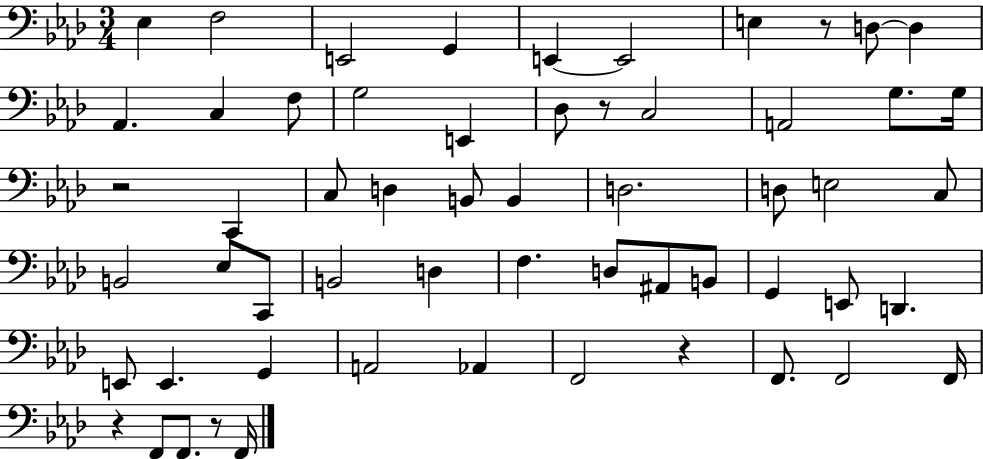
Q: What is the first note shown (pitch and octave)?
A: Eb3